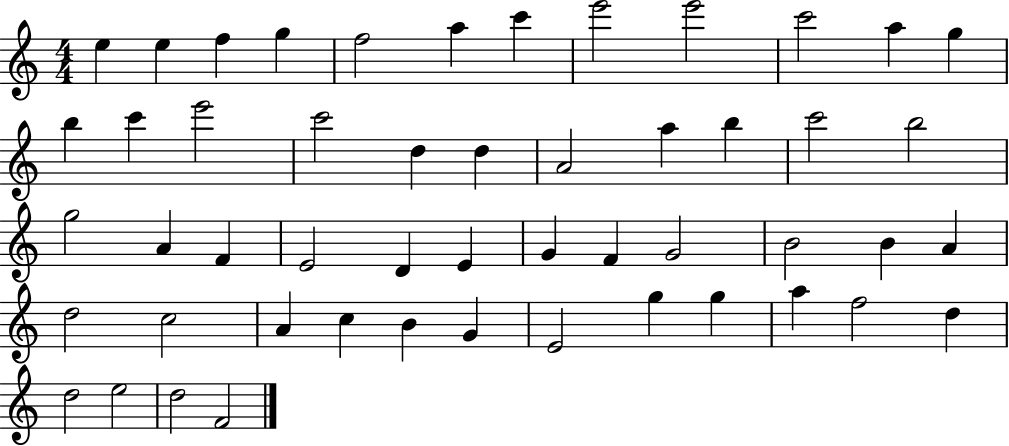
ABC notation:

X:1
T:
M:4/4
L:1/8
K:C
e2 e2 f2 g2 | f4 a2 c'2 | e'4 e'4 | c'4 a2 g2 |
b2 c'2 e'4 | c'4 d2 d2 | A4 a2 b2 | c'4 b4 |
g4 A2 F2 | E4 D2 E2 | G2 F2 G4 | B4 B2 A2 |
d4 c4 | A2 c2 B2 G2 | E4 g2 g2 | a2 f4 d2 |
d4 e4 | d4 F4 |]